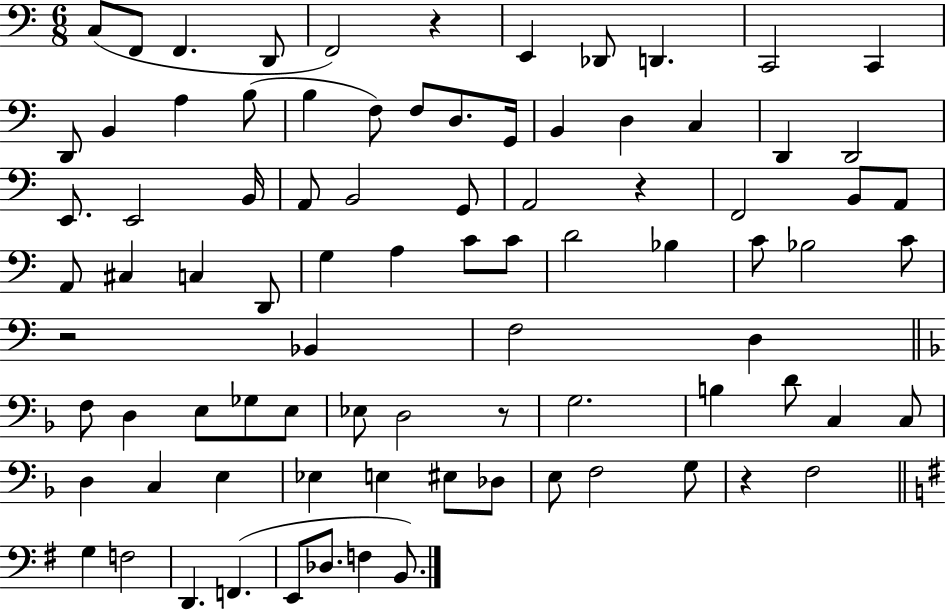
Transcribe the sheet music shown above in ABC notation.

X:1
T:
M:6/8
L:1/8
K:C clef=bass
(C, F,, F,,3 D,, | F,,4) z2 | E,,2 _D,, =D,,3 | C,,4 C,,2 |
D,, B,,2 A,2 (B, | B,2 F,) F, D,3/2 G,,/2 | B,,2 D,2 C,2 | D,,2 D,,4 |
E,,3/2 E,,4 B,,/2 | A,, B,,4 G,, | A,,4 z2 | F,,4 B,, A,, |
A,, ^C,2 =C,2 D,, | G,2 A,2 C C | D4 _B,2 | C _B,4 C |
z4 _B,,2 | F,4 D,2 ||
K:Dm clef=bass
F, D,2 E, _G, E, | _E, D,4 z | G,6 | =B,2 D C,2 C, |
D,2 C,2 E,2 | _E,2 =E,2 ^E, _D, | E, F,4 G, | z2 F,4 ||
K:G clef=bass
G,2 =F,4 | D,,3 (=F,,3 | E,, _D,3/2 =F,2 B,,3/2) |]